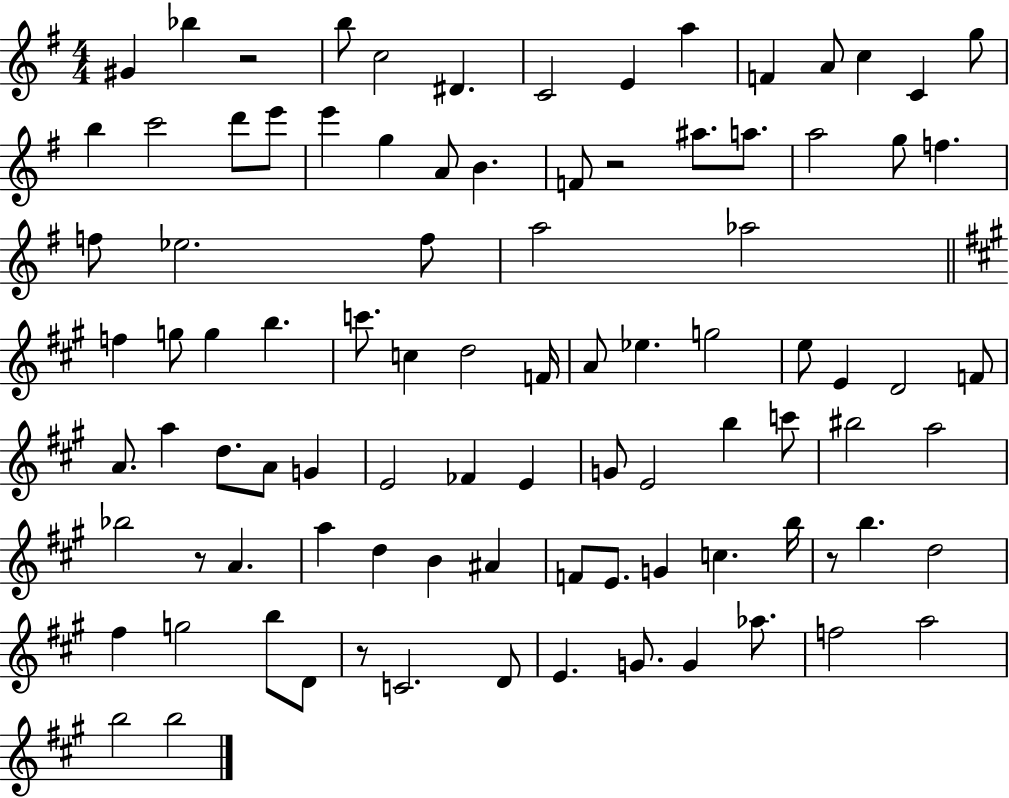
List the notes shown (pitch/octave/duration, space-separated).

G#4/q Bb5/q R/h B5/e C5/h D#4/q. C4/h E4/q A5/q F4/q A4/e C5/q C4/q G5/e B5/q C6/h D6/e E6/e E6/q G5/q A4/e B4/q. F4/e R/h A#5/e. A5/e. A5/h G5/e F5/q. F5/e Eb5/h. F5/e A5/h Ab5/h F5/q G5/e G5/q B5/q. C6/e. C5/q D5/h F4/s A4/e Eb5/q. G5/h E5/e E4/q D4/h F4/e A4/e. A5/q D5/e. A4/e G4/q E4/h Fb4/q E4/q G4/e E4/h B5/q C6/e B#5/h A5/h Bb5/h R/e A4/q. A5/q D5/q B4/q A#4/q F4/e E4/e. G4/q C5/q. B5/s R/e B5/q. D5/h F#5/q G5/h B5/e D4/e R/e C4/h. D4/e E4/q. G4/e. G4/q Ab5/e. F5/h A5/h B5/h B5/h